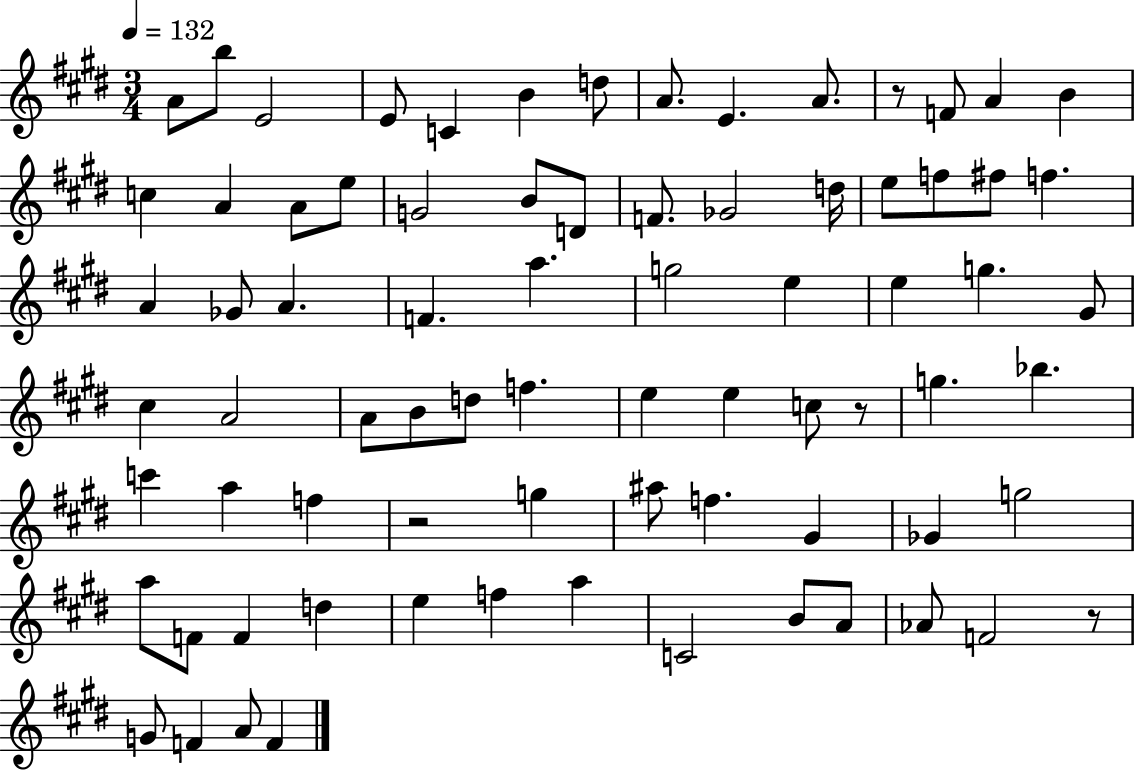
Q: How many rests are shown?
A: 4